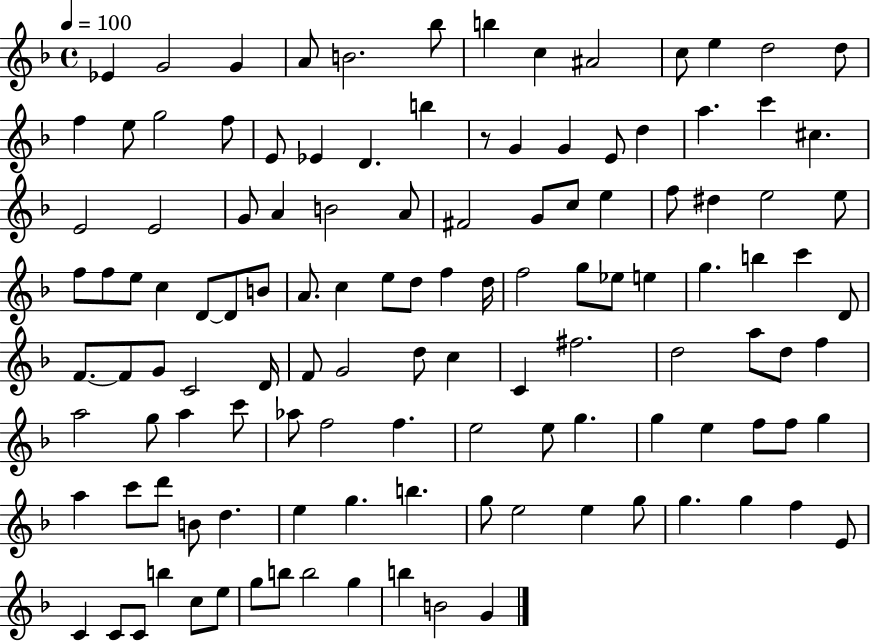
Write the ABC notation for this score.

X:1
T:
M:C
L:1/8
Q:1/4=100
K:F
_E2 G4 G2 | A =B6 _b | =b2 c2 ^A4 | c e2 d4 d |
f2 e g4 f | E _E2 D3 =b2 | z G2 G2 E d2 | a3 c'2 ^c3 |
E4 E4 | G A2 =B4 A | ^F4 G c e2 | f ^d2 e4 e |
f f e c2 D- D =B | A3/2 c2 e d f2 d/2 | f4 g _e =e2 | g3 =b2 c'2 D |
F3/2- F G C4 D/2 | F G4 d c2 | C2 ^f6 | d4 a d f2 |
a4 g a2 c' | _a f4 f3 | e4 e g3 | g2 e2 f f g2 |
a2 c' d' =B d3 | e2 g3 =b3 | g e4 e2 g | g3 g2 f2 E |
C2 C C =b2 c e | g =b =b4 g2 | =b2 =B4 G2 |]